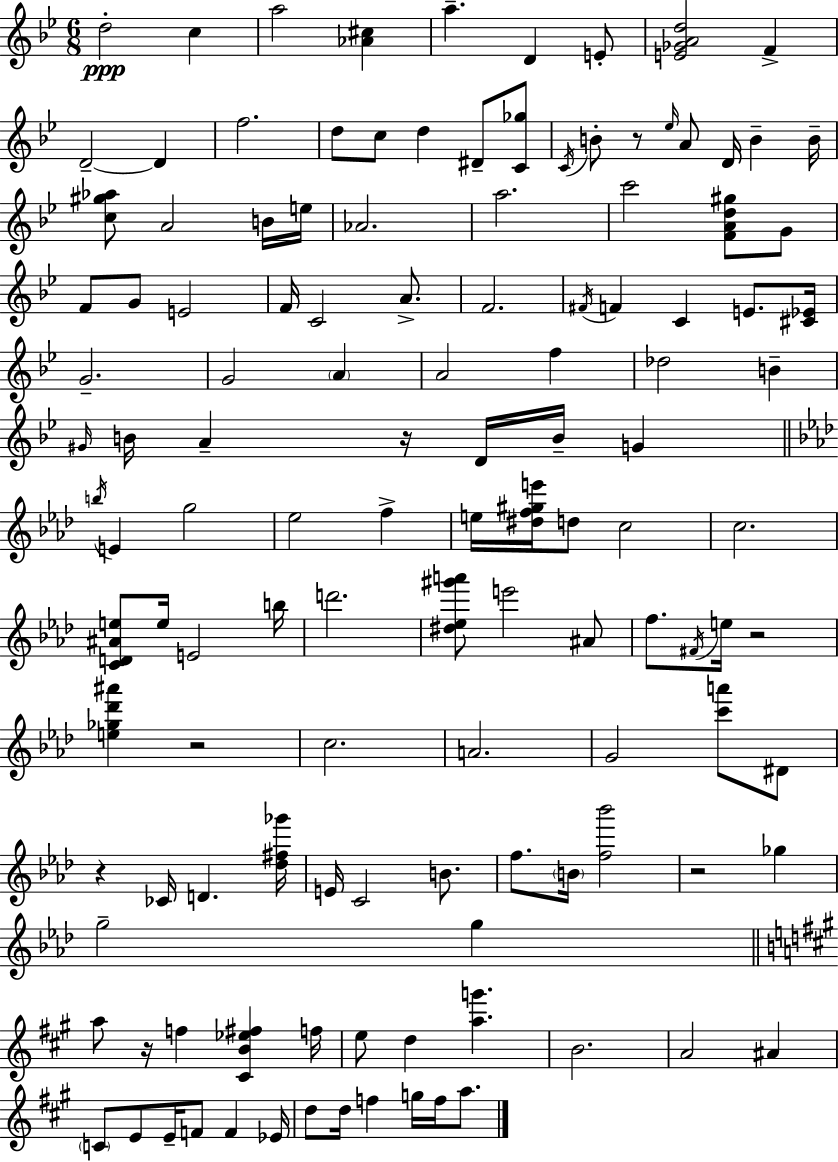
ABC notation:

X:1
T:
M:6/8
L:1/8
K:Gm
!ppp!.d4 c2 | a4 [_A^c]2 | !tenuto!a3 D2 .=E | [=E_GAd]4 !accent!F2 |
!tenuto!D4- D2 | f6 | d c d2 !tenuto!^D [C_g] | {/C/2} .=B z {e/2} A D/2 !tenuto!=B2 !tenuto!=B/2 |
[c^g_a] =A4 =B/2 =e/2 | _A6 | a6 | c'4 [FAd^g] =G |
F G =E4 | F/2 C4 !accent!A3/2 | F6 | {/^F/2} =F2 C2 =E3/2 [^C_E]/2 |
!tenuto!G6 | G4 A2 | A4 f2 | _d4 !tenuto!=B2 |
{^G/2} =B/2 !tenuto!A2 z/2 D/2 !tenuto!=B/2 =G2 ||
K:Ab
{/=b/2} =E2 g4 | e4 !accent!f2 | =e/2 [^df^g=e']/2 =d c4 | c6 |
[C=D^A=e] =e/2 =E4 =b/2 | =d'6 | [^de^g'=a'] =e'4 ^A | f3/2 {/^F/2} =e/2 z4 |
[=e_gd'^a']2 z4 | c6 | =A6 | G4 [c'=a'] ^D |
z2 _C/2 =D3 [_d^f_g']/2 | =E/2 C4 =B3/2 | f3/2 =B/2 [f_b']4 | z4 _g2 |
!tenuto!g4 g2 ||
K:A
a z/2 =f2 [CB_e^f]2 =f/2 | e d2 [a=g']3 | B6 | A4 ^A2 |
=C E !tenuto!E/2 =F =F2 _E/2 | d d/2 =f2 =g/2 =f/2 a3/2 |]